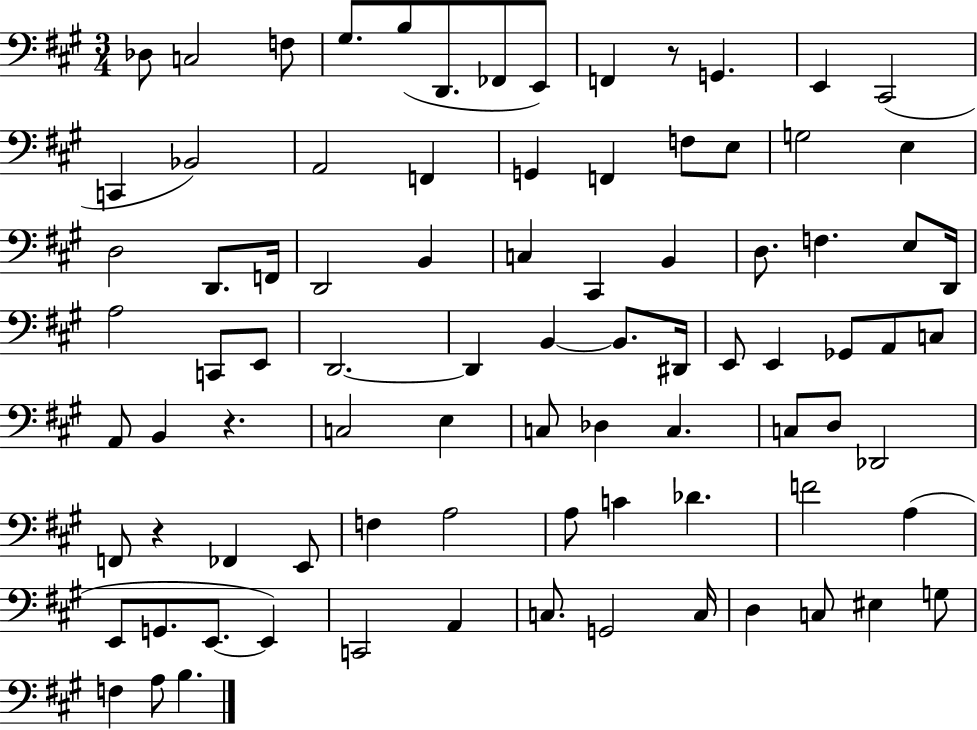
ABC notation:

X:1
T:
M:3/4
L:1/8
K:A clef=bass
_D, =C,4 =F, | G,3/2 (B, D,,3/2 _F,, E,,) | =F,,2 z =G,,3 | E,,2 (C,,4 |
=C,,2 _B,,4) | A,,4 =F,,2 | =G,,2 =F,,2 =F, E, | =G,4 E,2 |
D,4 D,,3/2 =F,,/2 | D,,4 B,,2 | =C,2 ^C,,2 B,,2 | D,3/2 =F,3 E, D,,/2 |
A,4 =C,, E,, | D,,6- | D,,2 B,,2- B,,3/2 ^D,,/2 | E,, E,,2 _G,, A,, =C, |
A,, B,,2 z3 | =C,4 E,2 | =C, _D,2 =C,3 | =C, D, _D,,4 |
=F,, z2 _F,,2 E,, | =F,2 A,4 | A, =C2 _D3 | =F4 (A,2 |
E,, =G,,3/2 E,,3/2- E,,2) | =C,,4 A,,2 | =C,3/2 =G,,4 =C,/2 | D,2 =C, ^E,2 =G, |
=F,2 A, B,3 |]